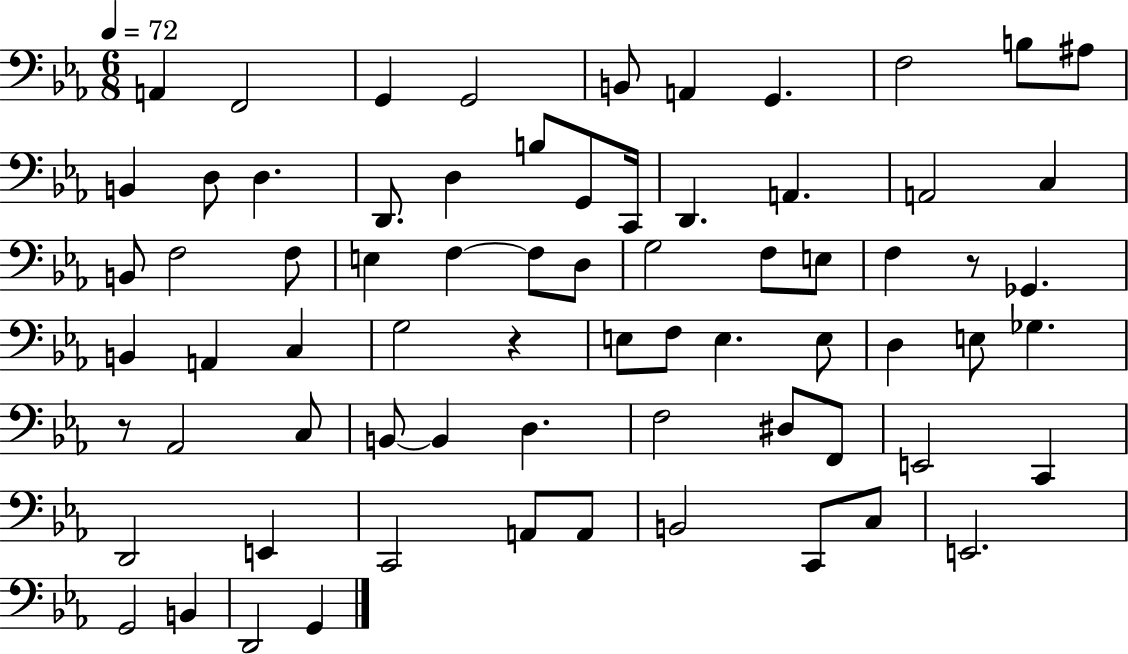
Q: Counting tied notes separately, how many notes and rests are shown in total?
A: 71